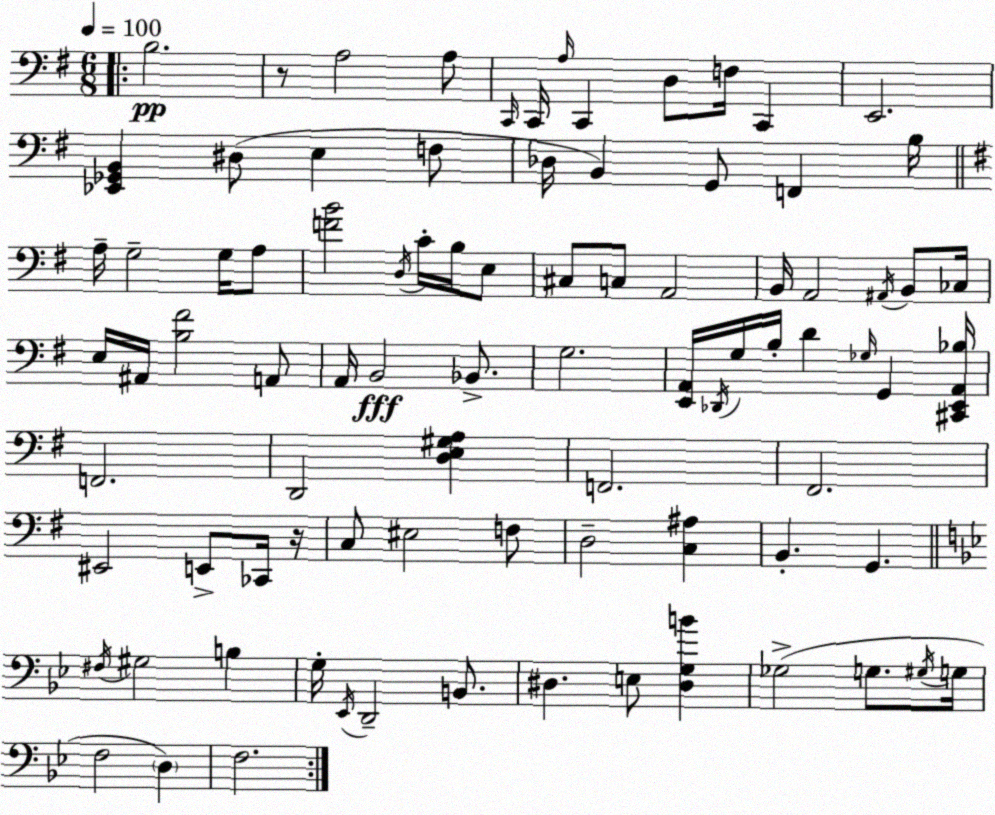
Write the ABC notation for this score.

X:1
T:
M:6/8
L:1/8
Q:1/4=100
K:G clef=bass
|: !pp!B,6 | z A,4 A, | {C,,/2} C,,/2 {A,/2} C,,2 D, =F,/2 C,,2 | E,,6 |
[_E,,_G,,B,,]2 (^D, =E,2 =F, | _D,/2 B,,2) G,, =F,,2 B,/2 ||
K:G clef=bass
!tenuto!A,/2 !tenuto!G,4 G,/2 A, | [=FB]4 {/D,/2} .C/2 B,/2 E, | ^C, =C, A,,4 | B,,/2 A,,4 {/^A,,/2} B,, _C,/2 |
E,/2 ^A,,/2 [B,F]4 =A,, | A,,/2 !fff!B,,4 !accent!_B,,3/2 | G,6 | [E,,A,,]/2 {/_D,,/2} G,/2 .B,/2 =D2 {_G,/2} =G,,2 [^C,,E,,A,,_B,]/2 |
=F,,6 | D,,4 [D,E,^G,A,]2 | =F,,6 | F,,6 |
^E,,4 !accent!=E,, _C,,/2 z/2 | C, ^E,4 =F, | !tenuto!D,4 [C,^A,]2 | .B,,3 G,,3 ||
K:Bb clef=bass
{/^F,/2} ^G,4 =B,2 | .G,/2 {/E,,/2} !tenuto!D,,4 =B,,3/2 | ^D,3 =E, [^D,G,=B]2 | (!accent!_G,4 =G,3/2 {/^G,/2} =G,/2 |
F,4 D,2) | F,6 :|